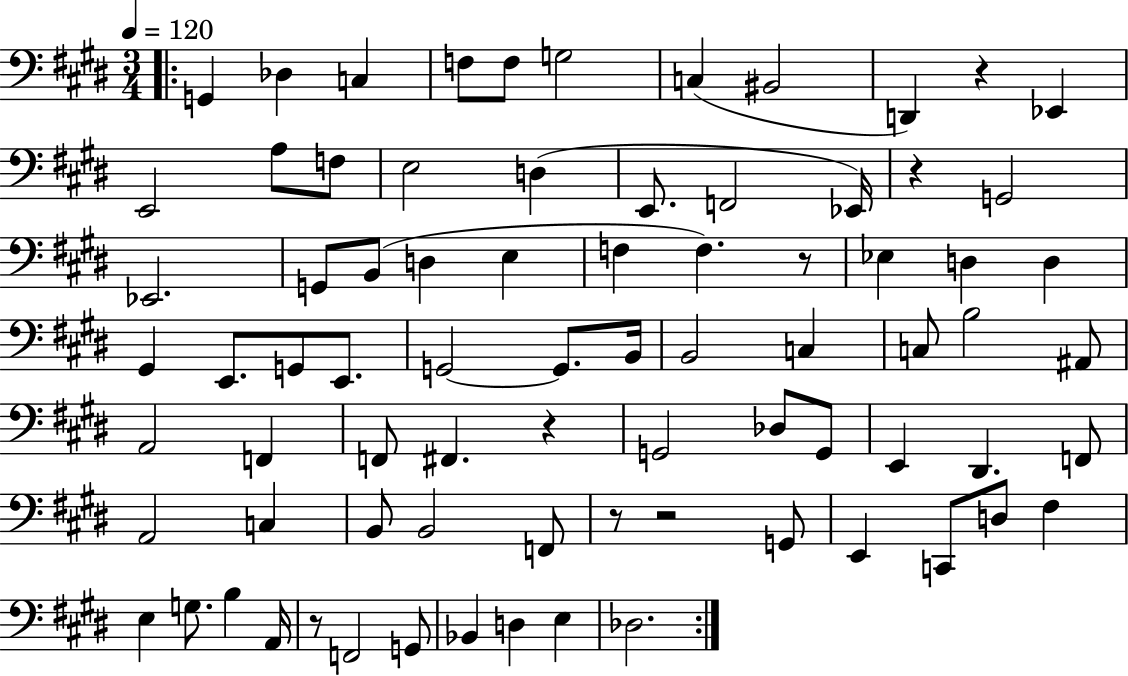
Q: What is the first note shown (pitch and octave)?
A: G2